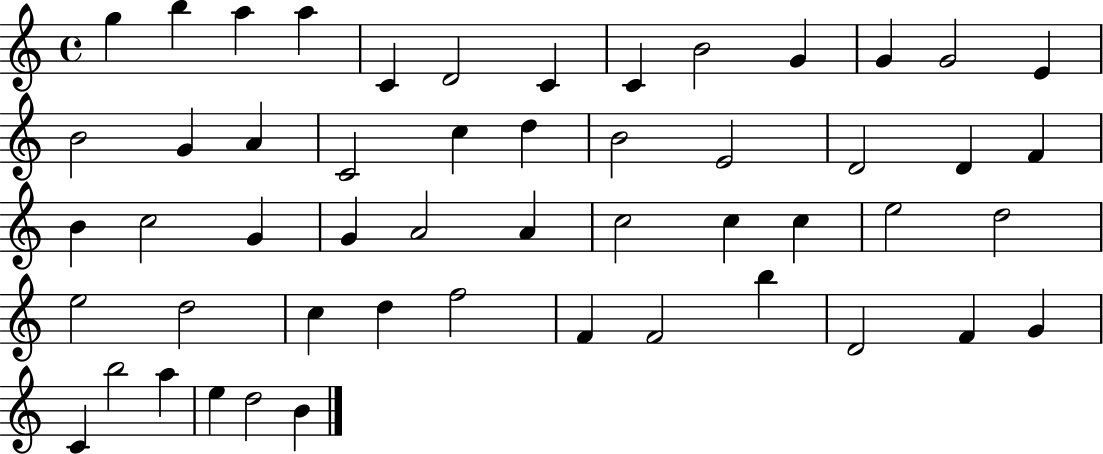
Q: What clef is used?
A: treble